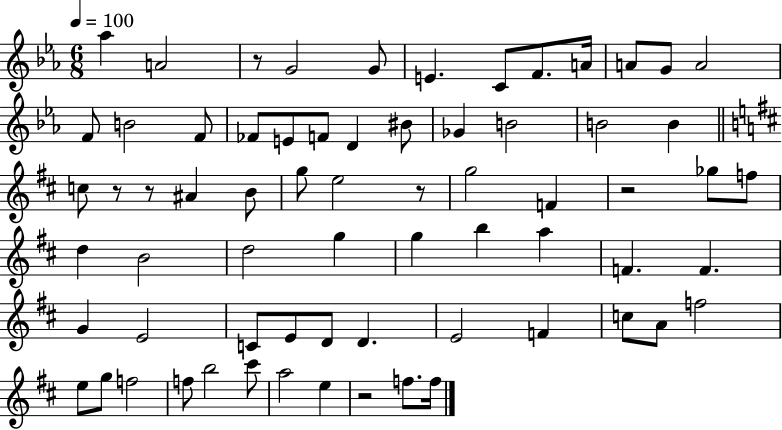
{
  \clef treble
  \numericTimeSignature
  \time 6/8
  \key ees \major
  \tempo 4 = 100
  aes''4 a'2 | r8 g'2 g'8 | e'4. c'8 f'8. a'16 | a'8 g'8 a'2 | \break f'8 b'2 f'8 | fes'8 e'8 f'8 d'4 bis'8 | ges'4 b'2 | b'2 b'4 | \break \bar "||" \break \key b \minor c''8 r8 r8 ais'4 b'8 | g''8 e''2 r8 | g''2 f'4 | r2 ges''8 f''8 | \break d''4 b'2 | d''2 g''4 | g''4 b''4 a''4 | f'4. f'4. | \break g'4 e'2 | c'8 e'8 d'8 d'4. | e'2 f'4 | c''8 a'8 f''2 | \break e''8 g''8 f''2 | f''8 b''2 cis'''8 | a''2 e''4 | r2 f''8. f''16 | \break \bar "|."
}